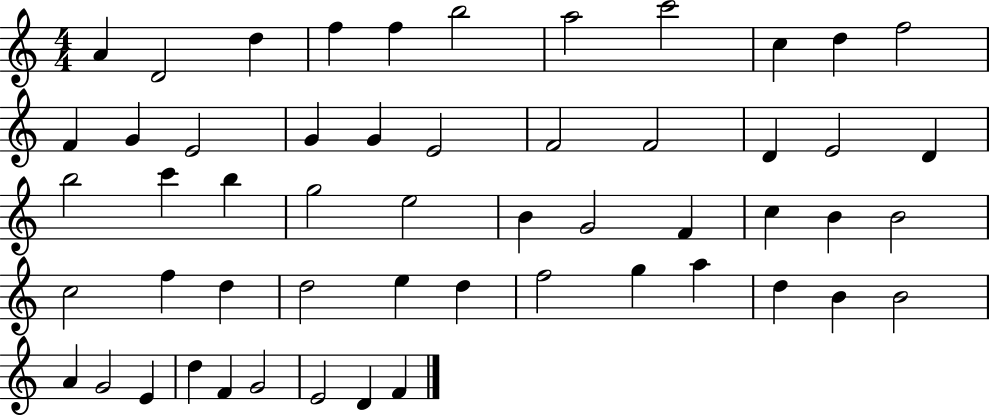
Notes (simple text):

A4/q D4/h D5/q F5/q F5/q B5/h A5/h C6/h C5/q D5/q F5/h F4/q G4/q E4/h G4/q G4/q E4/h F4/h F4/h D4/q E4/h D4/q B5/h C6/q B5/q G5/h E5/h B4/q G4/h F4/q C5/q B4/q B4/h C5/h F5/q D5/q D5/h E5/q D5/q F5/h G5/q A5/q D5/q B4/q B4/h A4/q G4/h E4/q D5/q F4/q G4/h E4/h D4/q F4/q